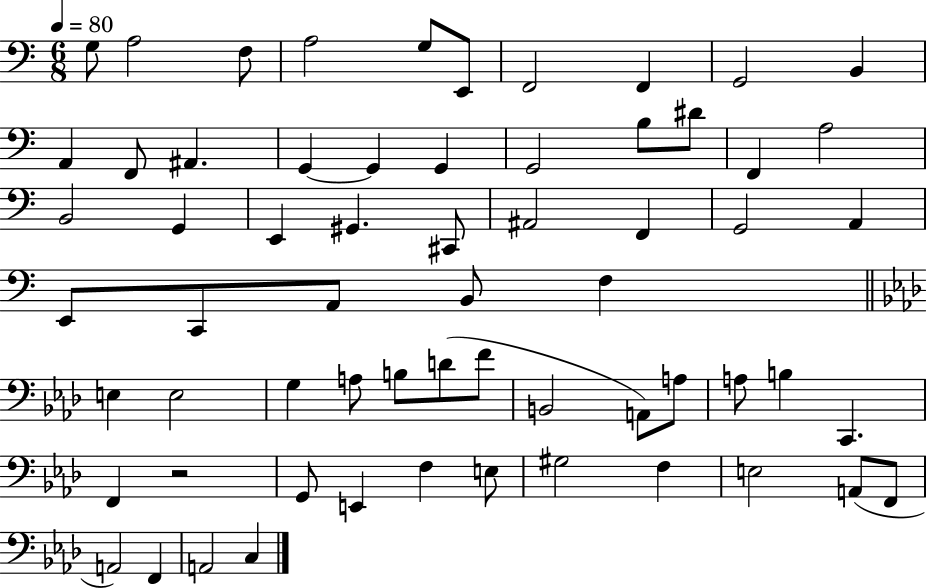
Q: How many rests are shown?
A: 1